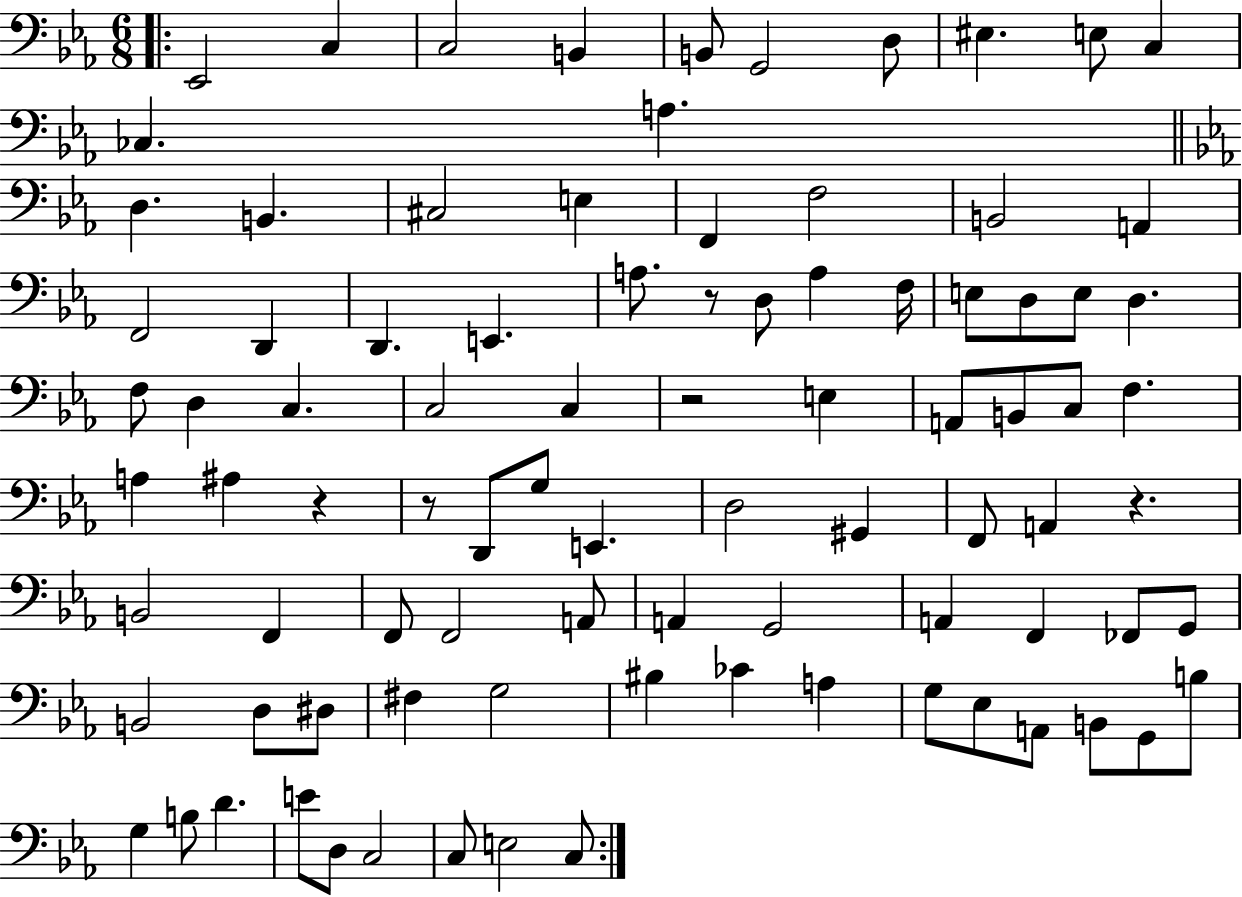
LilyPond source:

{
  \clef bass
  \numericTimeSignature
  \time 6/8
  \key ees \major
  \repeat volta 2 { \bar ".|:" ees,2 c4 | c2 b,4 | b,8 g,2 d8 | eis4. e8 c4 | \break ces4. a4. | \bar "||" \break \key c \minor d4. b,4. | cis2 e4 | f,4 f2 | b,2 a,4 | \break f,2 d,4 | d,4. e,4. | a8. r8 d8 a4 f16 | e8 d8 e8 d4. | \break f8 d4 c4. | c2 c4 | r2 e4 | a,8 b,8 c8 f4. | \break a4 ais4 r4 | r8 d,8 g8 e,4. | d2 gis,4 | f,8 a,4 r4. | \break b,2 f,4 | f,8 f,2 a,8 | a,4 g,2 | a,4 f,4 fes,8 g,8 | \break b,2 d8 dis8 | fis4 g2 | bis4 ces'4 a4 | g8 ees8 a,8 b,8 g,8 b8 | \break g4 b8 d'4. | e'8 d8 c2 | c8 e2 c8 | }
}